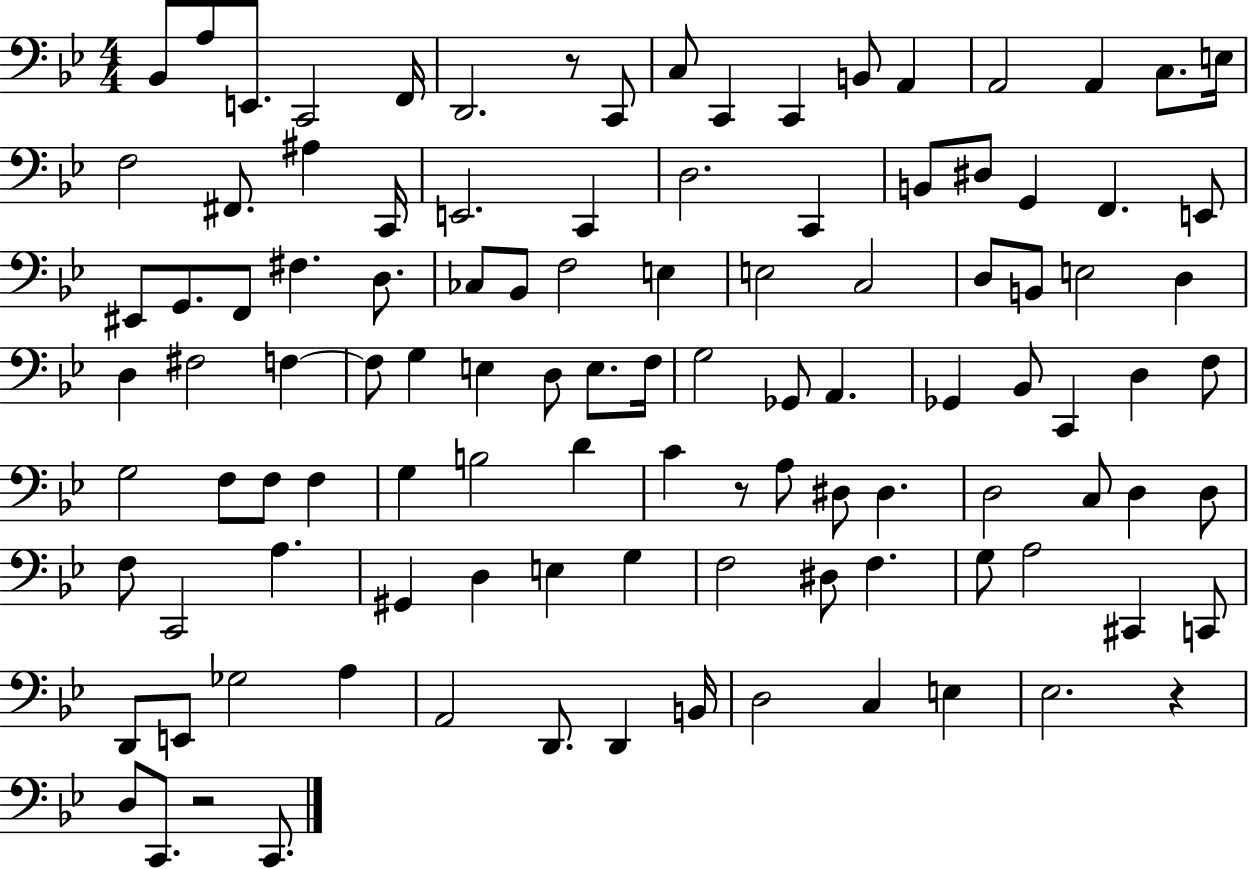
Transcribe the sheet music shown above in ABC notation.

X:1
T:
M:4/4
L:1/8
K:Bb clef=bass
B,, A, =E,,3/2 C,,4 F,,/2 | D,,6 z C,, | C, C,,2 C,,2 =B,, A,,2 | A,,4 A,,2 C,3/2 =E,/2 |
F,4 ^F,,3/2 ^A,2 C,,/2 | =E,,6 C,,2 | D,6 C,,2 | =B,, ^D, G,,2 F,,3 =E,, |
^E,, G,,3/2 F,, ^F,3 D,3/2 | _C, B,, F,4 =E,2 | =E,4 C,4 | D, =B,, =E,4 D,2 |
D,2 ^F,4 =F,2- | F, G,2 =E,2 D, =E,3/2 F,/2 | G,4 _G,, A,,3 | _G,,2 B,, C,,2 D,2 F, |
G,4 F, F, F,2 | G,2 =B,4 D2 | C2 z A, ^D, ^D,3 | D,4 C, D,2 D, |
F, C,,4 A,3 | ^G,,2 D,2 =E,2 =G,2 | F,4 ^D, F,3 | G, A,4 ^C,,2 =C,, |
D,, =E,, _G,4 A,2 | A,,4 D,,3/2 D,,2 =B,,/2 | D,4 C,2 =E,2 | E,6 z2 |
D, C,,3/2 z4 C,,3/2 |]